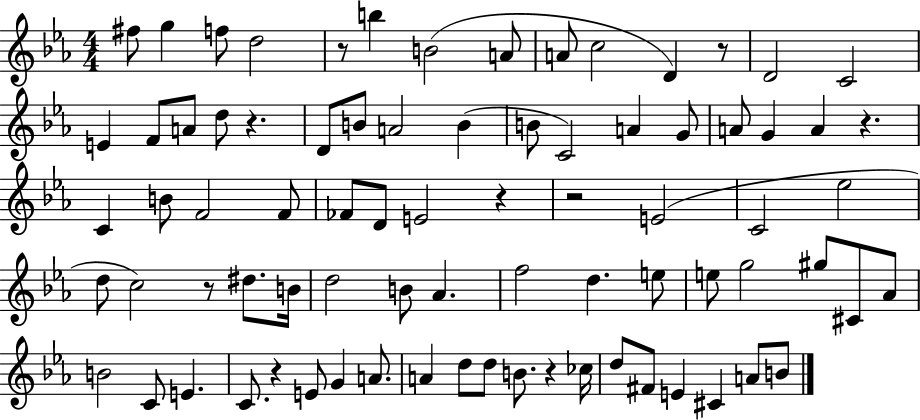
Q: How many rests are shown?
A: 9